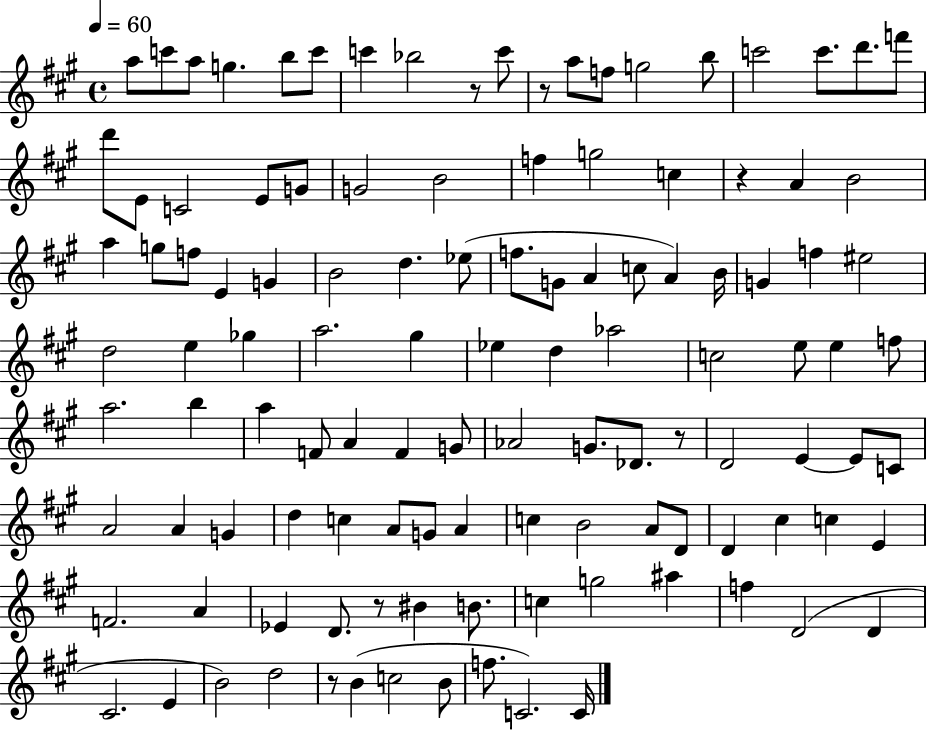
A5/e C6/e A5/e G5/q. B5/e C6/e C6/q Bb5/h R/e C6/e R/e A5/e F5/e G5/h B5/e C6/h C6/e. D6/e. F6/e D6/e E4/e C4/h E4/e G4/e G4/h B4/h F5/q G5/h C5/q R/q A4/q B4/h A5/q G5/e F5/e E4/q G4/q B4/h D5/q. Eb5/e F5/e. G4/e A4/q C5/e A4/q B4/s G4/q F5/q E#5/h D5/h E5/q Gb5/q A5/h. G#5/q Eb5/q D5/q Ab5/h C5/h E5/e E5/q F5/e A5/h. B5/q A5/q F4/e A4/q F4/q G4/e Ab4/h G4/e. Db4/e. R/e D4/h E4/q E4/e C4/e A4/h A4/q G4/q D5/q C5/q A4/e G4/e A4/q C5/q B4/h A4/e D4/e D4/q C#5/q C5/q E4/q F4/h. A4/q Eb4/q D4/e. R/e B#4/q B4/e. C5/q G5/h A#5/q F5/q D4/h D4/q C#4/h. E4/q B4/h D5/h R/e B4/q C5/h B4/e F5/e. C4/h. C4/s